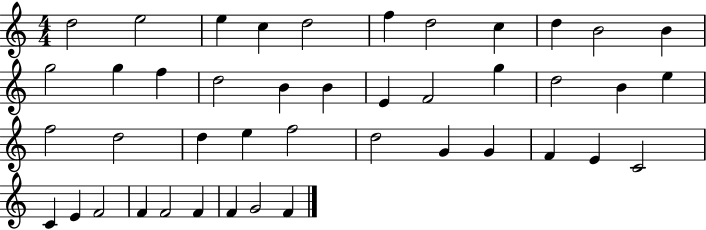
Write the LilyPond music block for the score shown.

{
  \clef treble
  \numericTimeSignature
  \time 4/4
  \key c \major
  d''2 e''2 | e''4 c''4 d''2 | f''4 d''2 c''4 | d''4 b'2 b'4 | \break g''2 g''4 f''4 | d''2 b'4 b'4 | e'4 f'2 g''4 | d''2 b'4 e''4 | \break f''2 d''2 | d''4 e''4 f''2 | d''2 g'4 g'4 | f'4 e'4 c'2 | \break c'4 e'4 f'2 | f'4 f'2 f'4 | f'4 g'2 f'4 | \bar "|."
}